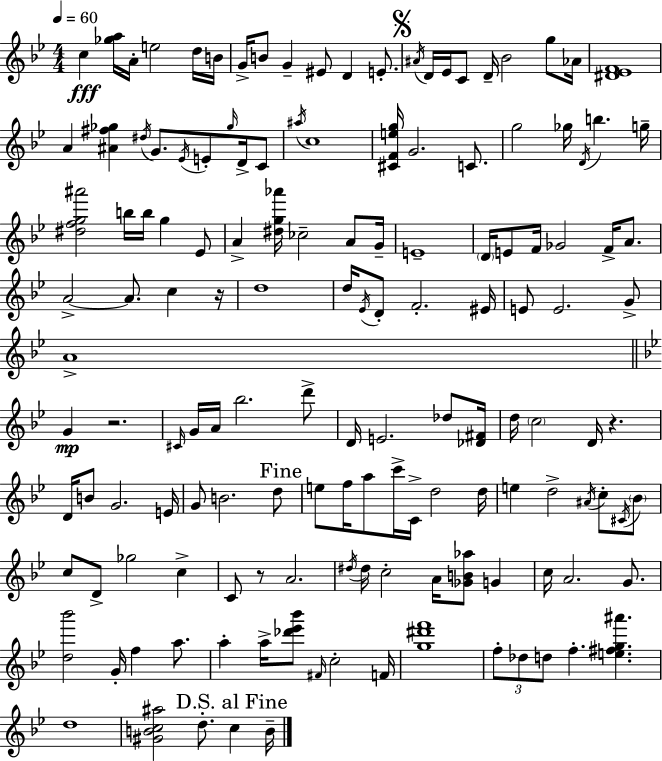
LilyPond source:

{
  \clef treble
  \numericTimeSignature
  \time 4/4
  \key bes \major
  \tempo 4 = 60
  c''4\fff <ges'' a''>16 a'16-. e''2 d''16 b'16 | g'16-> b'8 g'4-- eis'8 d'4 e'8.-. | \mark \markup { \musicglyph "scripts.segno" } \acciaccatura { ais'16 } d'16 ees'16 c'8 d'16-- bes'2 g''8 aes'16 | <dis' ees' f'>1 | \break a'4 <ais' fis'' ges''>4 \acciaccatura { dis''16 } g'8. \acciaccatura { ees'16 } e'8-. \grace { ges''16 } d'16-> c'8 | \acciaccatura { ais''16 } c''1 | <cis' f' e'' g''>16 g'2. c'8. | g''2 ges''16 \acciaccatura { d'16 } b''4. g''16-- | \break <dis'' f'' g'' ais'''>2 b''16 b''16 g''4 ees'8 | a'4-> <dis'' g'' aes'''>16 ces''2-- a'8 g'16-- | e'1-- | \parenthesize d'16 e'8 f'16 ges'2 f'16-> a'8. | \break a'2->~ a'8. c''4 r16 | d''1 | d''16 \acciaccatura { ees'16 } d'8-. f'2.-. eis'16 | e'8 e'2. g'8-> | \break a'1-> | \bar "||" \break \key g \minor g'4\mp r2. | \grace { cis'16 } g'16 a'16 bes''2. d'''8-> | d'16 e'2. des''8 <des' fis'>16 | d''16 \parenthesize c''2 d'16 r4. | \break d'16 b'8 g'2. e'16 | g'8 b'2. d''8 | \once \override Score.RehearsalMark.break-visibility = #begin-of-line-invisible \once \override Score.RehearsalMark.self-alignment-X = #RIGHT \mark "Fine" e''8 f''16 a''8 c'''16-> c'16-> d''2 d''16 | e''4 d''2-> \acciaccatura { ais'16 } c''8-. \acciaccatura { cis'16 } \parenthesize bes'8 | \break c''8 d'8-> ges''2 c''4-> | c'8 r8 a'2. | \acciaccatura { dis''16 } dis''16 c''2-. a'16 <ges' b' aes''>8 g'4 | c''16 a'2. g'8. | \break <d'' bes'''>2 g'16-. f''4 a''8. | a''4-. a''16-> <des''' ees''' bes'''>8 \grace { fis'16 } c''2-. f'16 | <g'' dis''' f'''>1 | \tuplet 3/2 { f''8-. des''8 d''8 } f''4.-. <e'' fis'' g'' ais'''>4. | \break d''1 | <gis' b' c'' ais''>2 d''8.-. c''4 b'16-- | \once \override Score.RehearsalMark.break-visibility = #begin-of-line-invisible \once \override Score.RehearsalMark.self-alignment-X = #RIGHT \mark "D.S. al Fine" \bar "|."
}